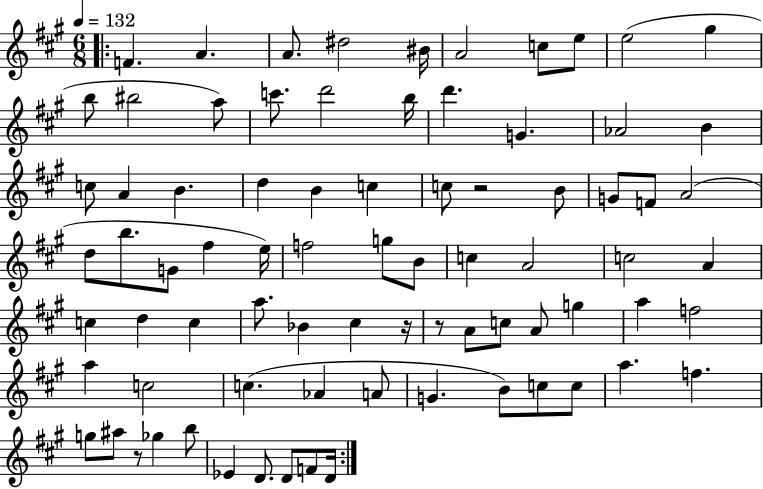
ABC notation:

X:1
T:
M:6/8
L:1/8
Q:1/4=132
K:A
|: =F3 A3 | A3/2 ^d4 ^B/2 | A4 =c e | (e4 g2 |
b ^b4 a) | =c'3/2 d'4 b/2 | d'3 =G3 | _A4 B2 |
=c A2 B3 | d2 B2 =c2 | =c z4 B | =G =F (A4 |
d b3/2 =G f2 e/2) | =f4 =g B | =c2 A4 | =c4 A2 |
=c2 d2 =c2 | a3/2 _B2 c2 z/2 | z A =c A =g2 | a2 =f4 |
a2 =c4 | (=c3 _A2 =A | =G3 B) =c =c | a3 =f3 |
=g ^a z _g2 b | _E2 D3/2 D =F D/2 :|